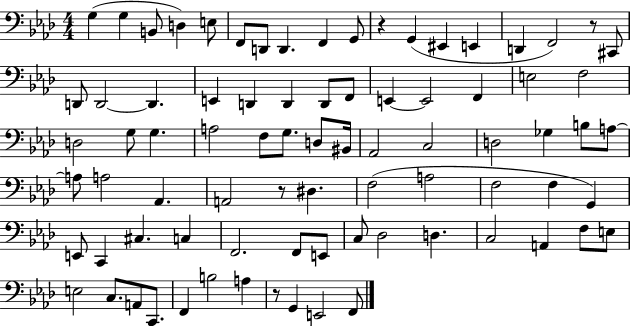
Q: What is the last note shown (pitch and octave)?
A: F2